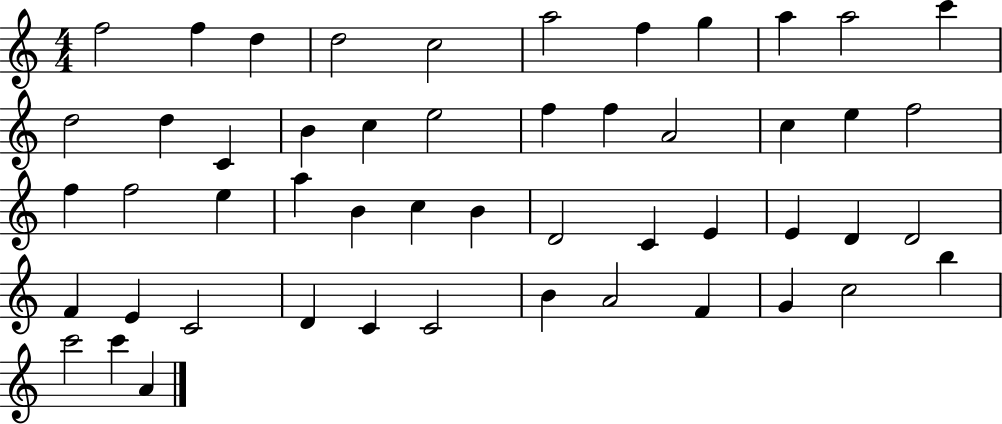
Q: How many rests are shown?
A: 0